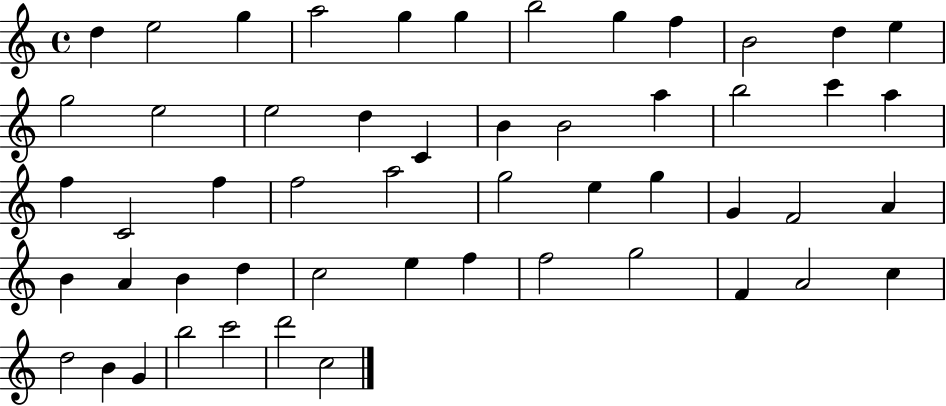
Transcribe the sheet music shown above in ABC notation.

X:1
T:
M:C
L:1/8
K:C
d2 e4 g2 | a4 g2 g2 | b4 g2 f2 | B4 d2 e2 |
g4 e4 | e4 d2 C2 | B2 B4 a2 | b4 c'2 a2 |
f2 C4 f2 | f4 a4 | g4 e2 g2 | G2 F4 A2 |
B2 A2 B2 d2 | c4 e2 f2 | f4 g4 | F2 A4 c2 |
d4 B2 G2 | b4 c'4 | d'4 c4 |]